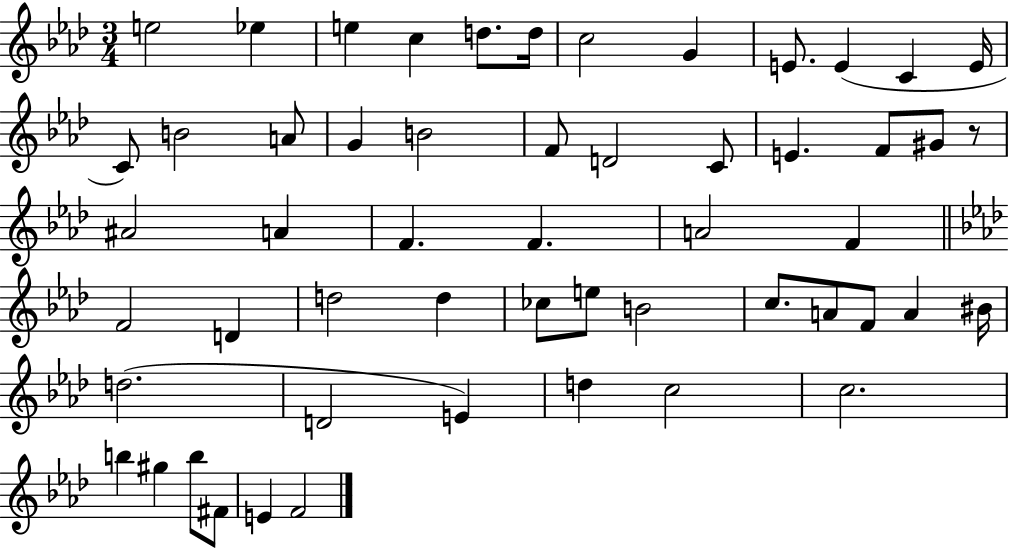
E5/h Eb5/q E5/q C5/q D5/e. D5/s C5/h G4/q E4/e. E4/q C4/q E4/s C4/e B4/h A4/e G4/q B4/h F4/e D4/h C4/e E4/q. F4/e G#4/e R/e A#4/h A4/q F4/q. F4/q. A4/h F4/q F4/h D4/q D5/h D5/q Cb5/e E5/e B4/h C5/e. A4/e F4/e A4/q B#4/s D5/h. D4/h E4/q D5/q C5/h C5/h. B5/q G#5/q B5/e F#4/e E4/q F4/h